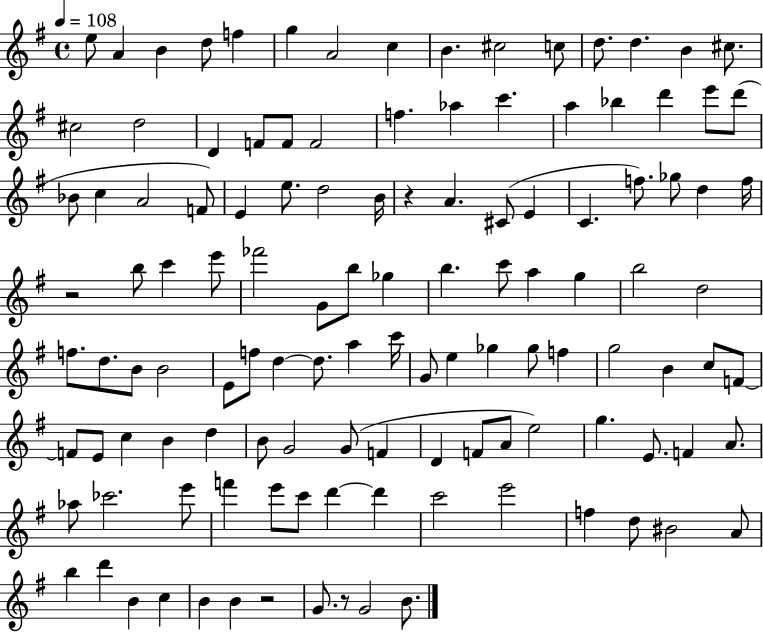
{
  \clef treble
  \time 4/4
  \defaultTimeSignature
  \key g \major
  \tempo 4 = 108
  e''8 a'4 b'4 d''8 f''4 | g''4 a'2 c''4 | b'4. cis''2 c''8 | d''8. d''4. b'4 cis''8. | \break cis''2 d''2 | d'4 f'8 f'8 f'2 | f''4. aes''4 c'''4. | a''4 bes''4 d'''4 e'''8 d'''8( | \break bes'8 c''4 a'2 f'8) | e'4 e''8. d''2 b'16 | r4 a'4. cis'8( e'4 | c'4. f''8.) ges''8 d''4 f''16 | \break r2 b''8 c'''4 e'''8 | fes'''2 g'8 b''8 ges''4 | b''4. c'''8 a''4 g''4 | b''2 d''2 | \break f''8. d''8. b'8 b'2 | e'8 f''8 d''4~ d''8. a''4 c'''16 | g'8 e''4 ges''4 ges''8 f''4 | g''2 b'4 c''8 f'8~ | \break f'8 e'8 c''4 b'4 d''4 | b'8 g'2 g'8( f'4 | d'4 f'8 a'8 e''2) | g''4. e'8. f'4 a'8. | \break aes''8 ces'''2. e'''8 | f'''4 e'''8 c'''8 d'''4~ d'''4 | c'''2 e'''2 | f''4 d''8 bis'2 a'8 | \break b''4 d'''4 b'4 c''4 | b'4 b'4 r2 | g'8. r8 g'2 b'8. | \bar "|."
}